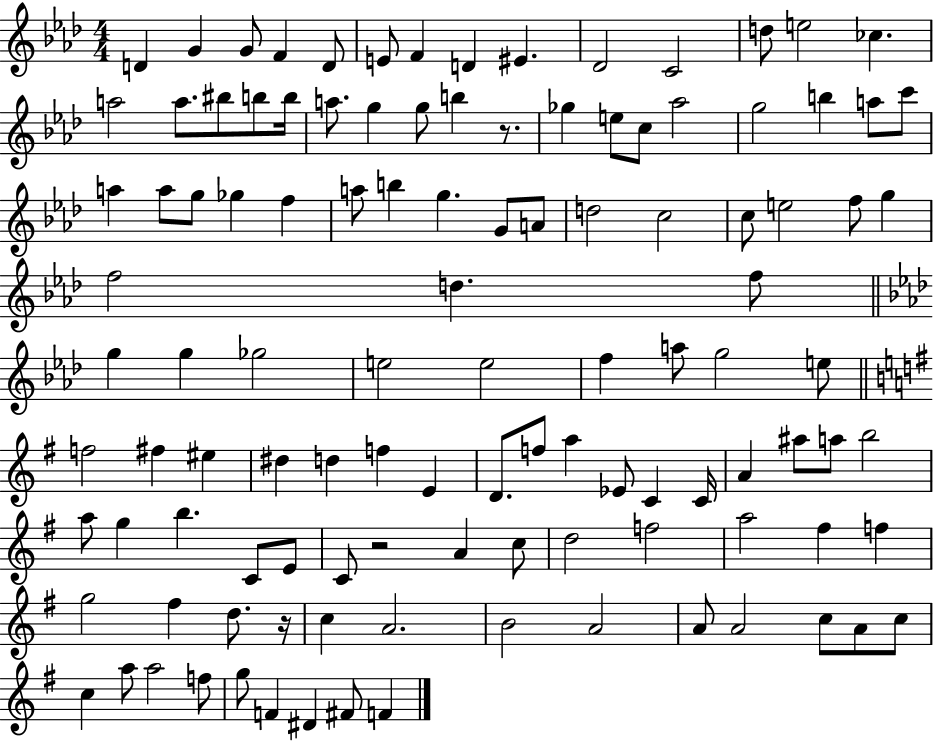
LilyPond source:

{
  \clef treble
  \numericTimeSignature
  \time 4/4
  \key aes \major
  d'4 g'4 g'8 f'4 d'8 | e'8 f'4 d'4 eis'4. | des'2 c'2 | d''8 e''2 ces''4. | \break a''2 a''8. bis''8 b''8 b''16 | a''8. g''4 g''8 b''4 r8. | ges''4 e''8 c''8 aes''2 | g''2 b''4 a''8 c'''8 | \break a''4 a''8 g''8 ges''4 f''4 | a''8 b''4 g''4. g'8 a'8 | d''2 c''2 | c''8 e''2 f''8 g''4 | \break f''2 d''4. f''8 | \bar "||" \break \key aes \major g''4 g''4 ges''2 | e''2 e''2 | f''4 a''8 g''2 e''8 | \bar "||" \break \key g \major f''2 fis''4 eis''4 | dis''4 d''4 f''4 e'4 | d'8. f''8 a''4 ees'8 c'4 c'16 | a'4 ais''8 a''8 b''2 | \break a''8 g''4 b''4. c'8 e'8 | c'8 r2 a'4 c''8 | d''2 f''2 | a''2 fis''4 f''4 | \break g''2 fis''4 d''8. r16 | c''4 a'2. | b'2 a'2 | a'8 a'2 c''8 a'8 c''8 | \break c''4 a''8 a''2 f''8 | g''8 f'4 dis'4 fis'8 f'4 | \bar "|."
}